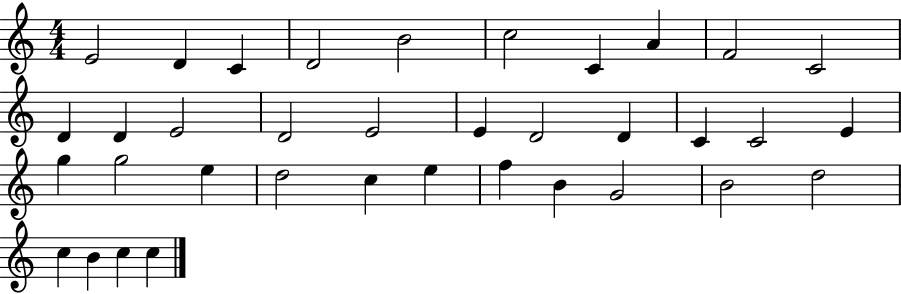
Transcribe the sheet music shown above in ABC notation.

X:1
T:
M:4/4
L:1/8
K:C
E4 D2 C2 | D4 B4 | c4 C2 A2 | F4 C4 |
D2 D2 E4 | D4 E4 | E2 D4 D2 | C2 C4 E2 |
g2 g4 e2 | d4 c2 e2 | f2 B2 G4 | B4 d4 |
c2 B2 c2 c2 |]